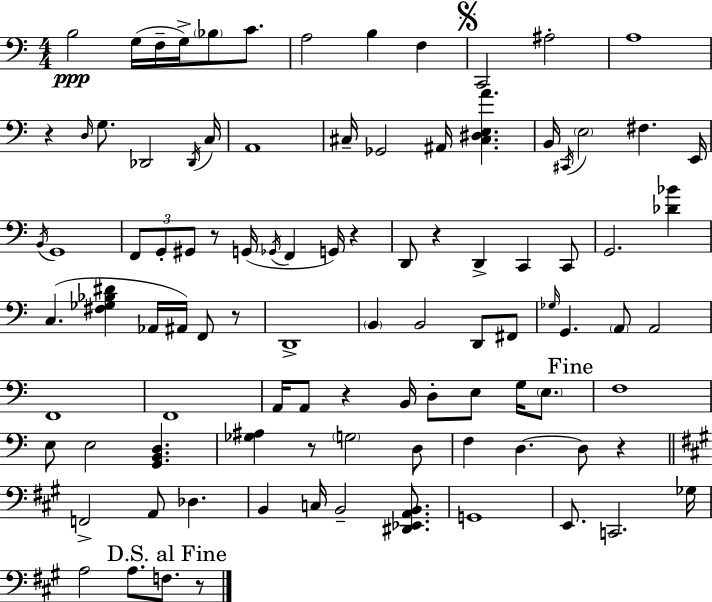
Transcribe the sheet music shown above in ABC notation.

X:1
T:
M:4/4
L:1/8
K:Am clef=bass
!ppp!B,4 (G,/2 !tenuto!F,/2 !accent!G,/2) _B, C3/2 | A,4 B,2 F,2 !segno!| C,,4 .^A,4 | A,8 |
z2 {D,/2} G,3/2 _D,,4 {/_D,,/2} C,/2 | A,,8 | !tenuto!^C,/2 _G,,4 ^A,,/2 [^C,^D,E,=A]3 | B,,/2 {/^C,,/2} E,4 ^F,3 E,,/2 |
{/B,,/2} G,,8 | (3F,, .G,, ^G,, z (=G,,/2 {/_G,,/2} F,,2 =G,,/2) z2 | D,, z2 !accent!D,,2 C,,2 C,, | G,,6 [_D_B]2 |
(C,3 [^F,_G,_B,^D]2 _A,,/2 ^A,,/2) =F,, z | !accent!D,,8 | B,,2 B,,4 D,, ^F,, | {_G,/2} =G,,3 A,, A,,4 |
F,,8 | F,,8 | A,,/2 A,, z2 B,,/2 .D, E, G,/2 E,3/2 "^Fine"| F,8 |
E, E,4 [G,,B,,D,]3 | [_G,^A,]2 z =G,4 D, | F,2 D,3- D, z2 ||
K:A clef=bass
!accent!=F,,4 A,, _D,3 | B,,2 =C,/2 !tenuto!B,,4 [^D,,_E,,A,,B,,]3/2 | =G,,8 | E,,3/2 =C,,6 _G,/2 |
A,4 A,3/2 =F,3/2 z "^D.S. al Fine"|]